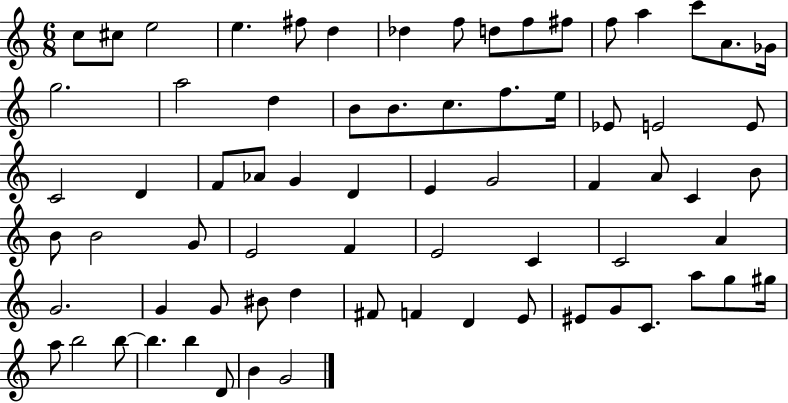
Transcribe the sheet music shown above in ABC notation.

X:1
T:
M:6/8
L:1/8
K:C
c ^c e4 | e3 ^f d2 | _d2 f =d f ^f | f a2 c' A3/2 _G/2 |
g6 | a4 d2 | B B3/2 c3/2 f3/2 e/2 | _E =E4 =E |
C4 D2 | F _A G2 D2 | E2 G4 | F2 A C2 B |
B B4 G | E4 F2 | E4 C2 | C4 A2 |
G6 | G2 G ^B d2 | ^F =F2 D2 E | ^E G C3/2 a g ^g/2 |
a b4 b- | b3 b2 D | B2 G4 |]